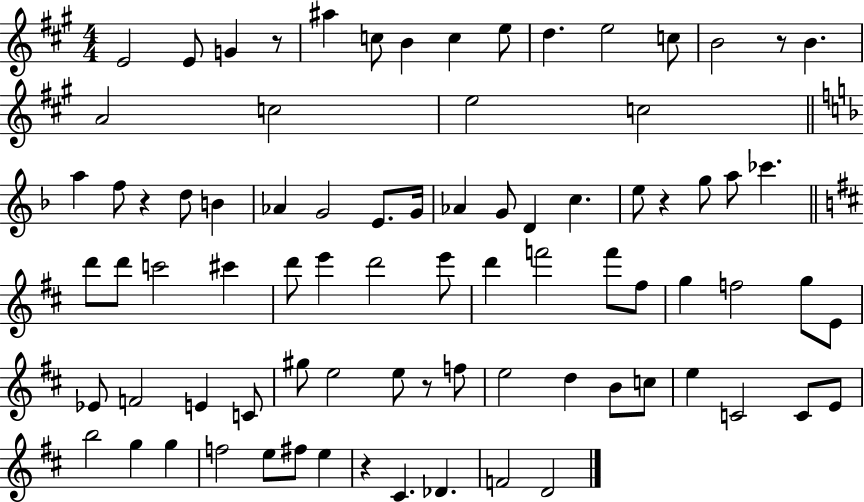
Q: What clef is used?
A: treble